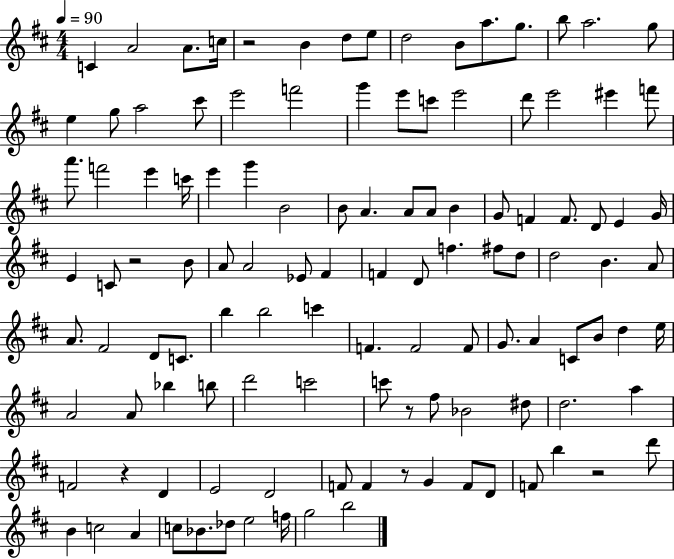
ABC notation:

X:1
T:
M:4/4
L:1/8
Q:1/4=90
K:D
=C2 A4 A3/2 =c/2 | z4 B2 d e | d4 B a3/2 g3/2 | b a6 g |
e2 g a4 c' | e'4 =f'4 | g'2 e' =c' e'4 | d' e'4 ^e'2 =f' |
a'3/2 =f'4 e'2 =c'/2 | e'2 g'2 B4 | B A3 A A B2 | G =F2 =F3/2 D E2 G/2 |
E2 =C z4 B | A A4 _E F2 | =F2 D =f3 ^f d | d4 B3 A |
A3/2 F4 D =C3/2 | b2 b4 =c'2 | =F3 =F4 =F | G3/2 A2 =C B d2 e/2 |
A4 A _b2 =b | d'4 =c'4 | =c' z f _B4 ^d | d6 a2 |
=F4 z2 D2 | E4 D4 | =F =F2 z G2 =F D | =F b2 z4 d' |
B2 =c4 A2 | =c _B3/2 _d e4 =f/2 | g4 b4 |]